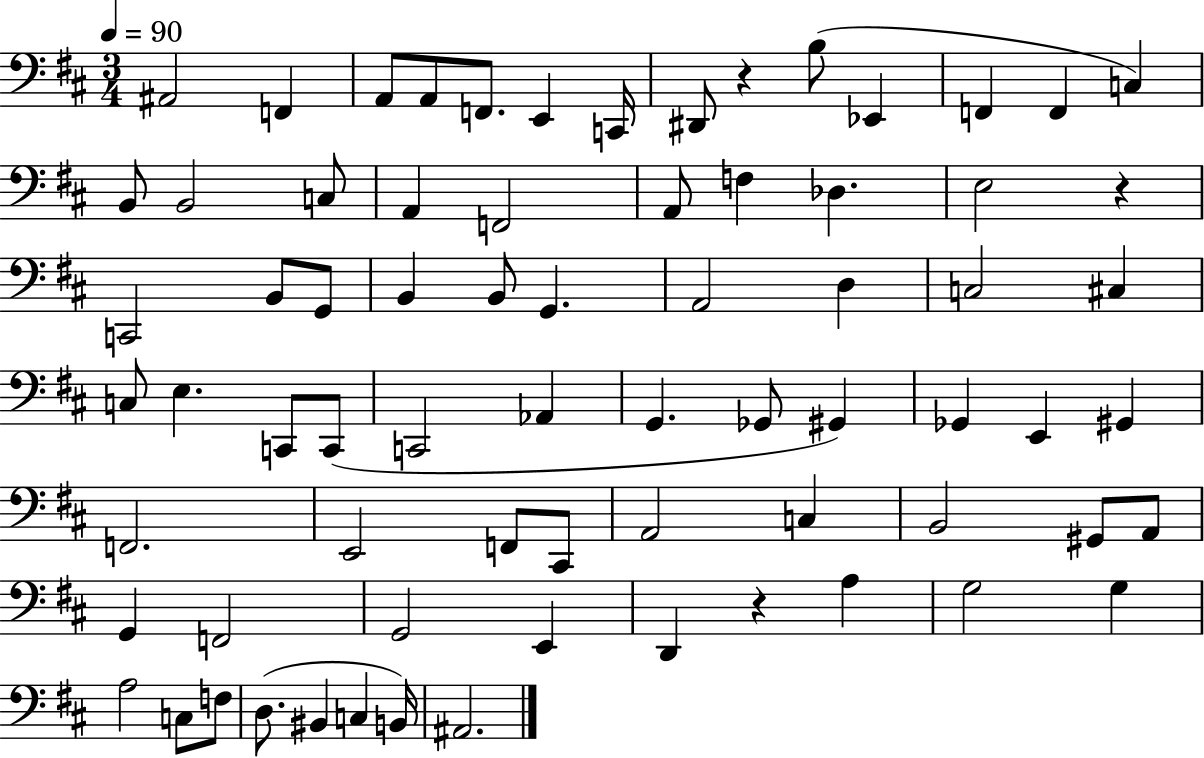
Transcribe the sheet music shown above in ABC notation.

X:1
T:
M:3/4
L:1/8
Q:1/4=90
K:D clef=bass
^A,,4 =F,,2 | A,, A,, =F,,3/2 E,,2 =C,,/2 | ^D,, z2 (B, _E,,2 | =F,,2 =F,,2 =C,2) |
B,, B,,4 =C, | A,,2 =F,,4 | A,, =F,2 _D,3 | E,4 z2 |
=C,,4 B,, G,, | B,,2 B,, G,,3 | A,,4 D,2 | =C,4 ^C,2 |
=C, E,3 =C,, (=C,, | =C,,4 _A,,2 | G,,3 _G,, ^G,,2) | _G,,2 E,,2 ^G,,2 |
=F,,6 | E,,4 =F,, C,, | A,,4 =C,2 | B,,4 ^G,, A,, |
G,,2 =F,,4 | G,,4 E,,2 | D,,2 z2 A,2 | G,4 G,2 |
A,4 =C, =F, | (D,3/2 ^B,,2 =C,2 =B,,/2) | ^A,,6 |]